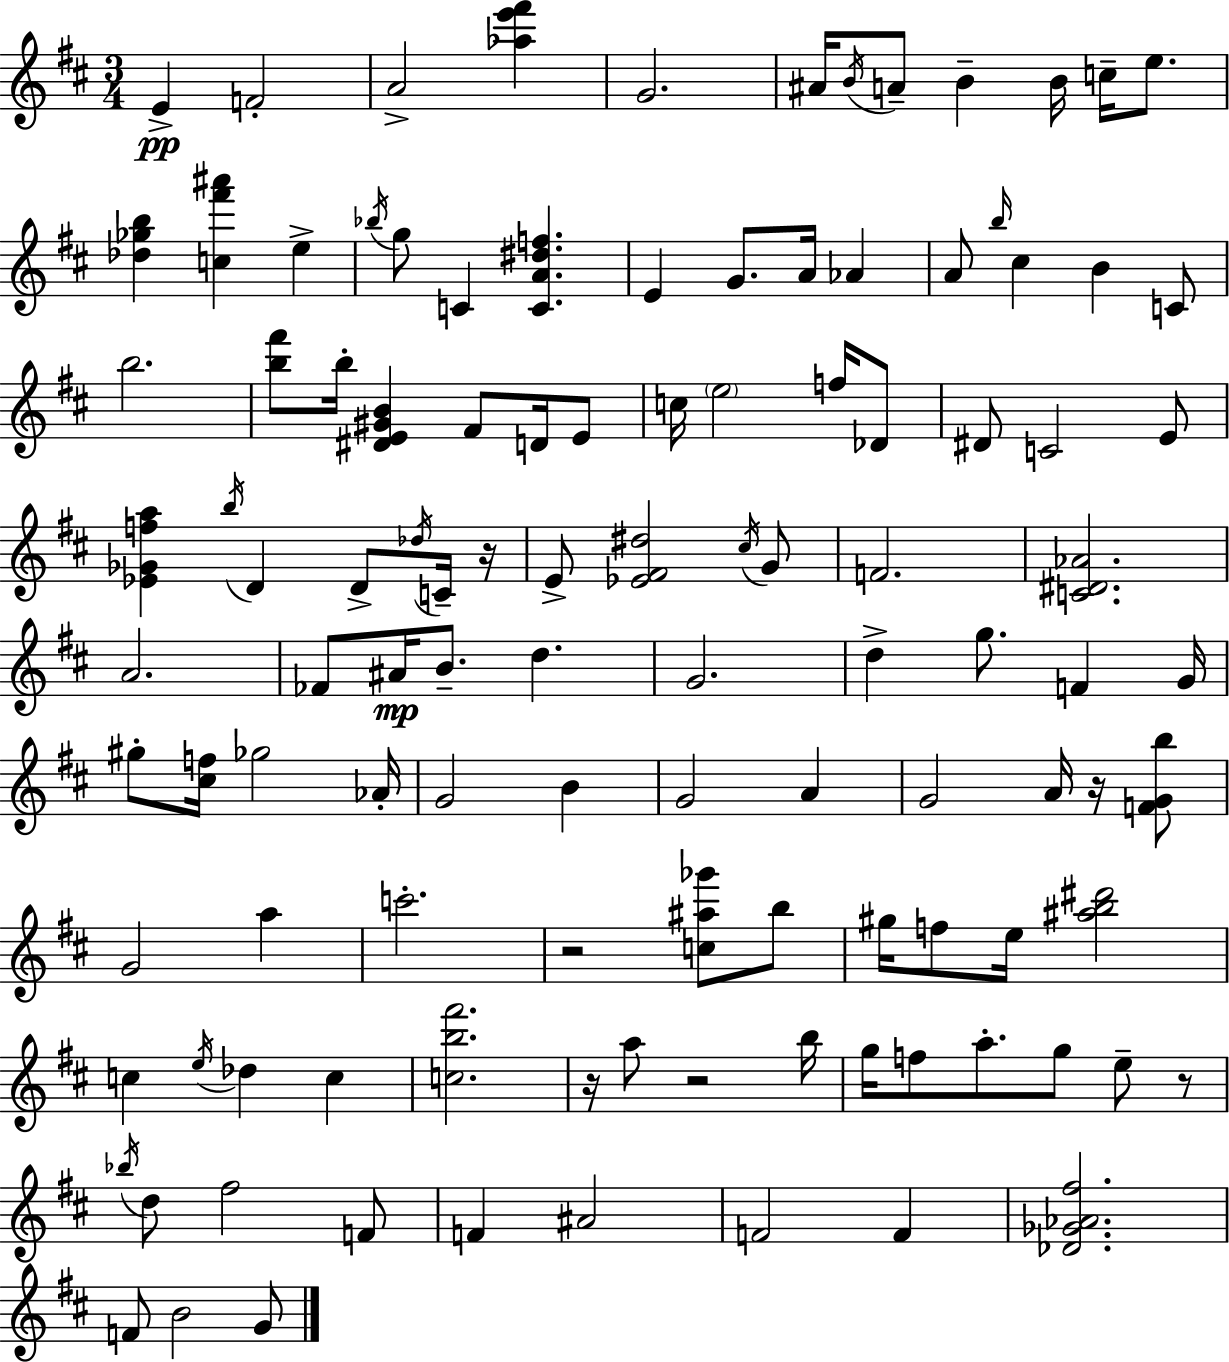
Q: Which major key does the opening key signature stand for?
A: D major